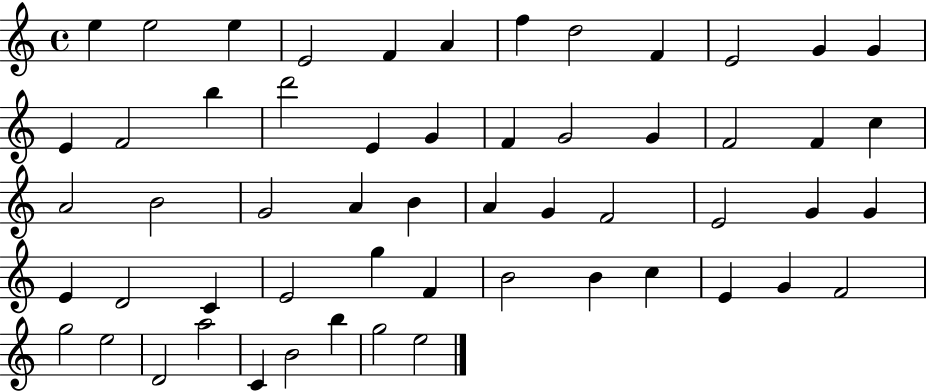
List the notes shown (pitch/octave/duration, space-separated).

E5/q E5/h E5/q E4/h F4/q A4/q F5/q D5/h F4/q E4/h G4/q G4/q E4/q F4/h B5/q D6/h E4/q G4/q F4/q G4/h G4/q F4/h F4/q C5/q A4/h B4/h G4/h A4/q B4/q A4/q G4/q F4/h E4/h G4/q G4/q E4/q D4/h C4/q E4/h G5/q F4/q B4/h B4/q C5/q E4/q G4/q F4/h G5/h E5/h D4/h A5/h C4/q B4/h B5/q G5/h E5/h